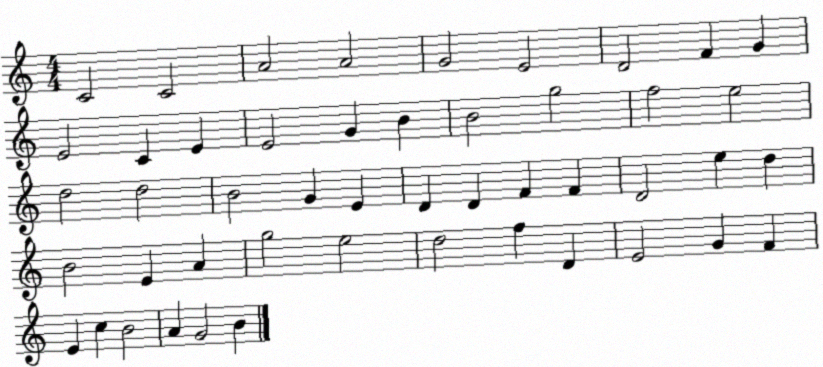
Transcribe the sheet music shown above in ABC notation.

X:1
T:
M:4/4
L:1/8
K:C
C4 C4 | A4 A4 | G4 E4 | D4 F2 G2 |
E4 C2 E2 | E4 G2 B2 | B4 g4 | f4 e4 |
d4 d4 | B4 G2 E2 | D2 D2 F2 F2 | D4 e2 d2 |
B4 E2 A2 | g4 e4 | d4 f2 D2 | E4 G2 F2 |
E2 c2 B4 | A2 G4 B2 |]